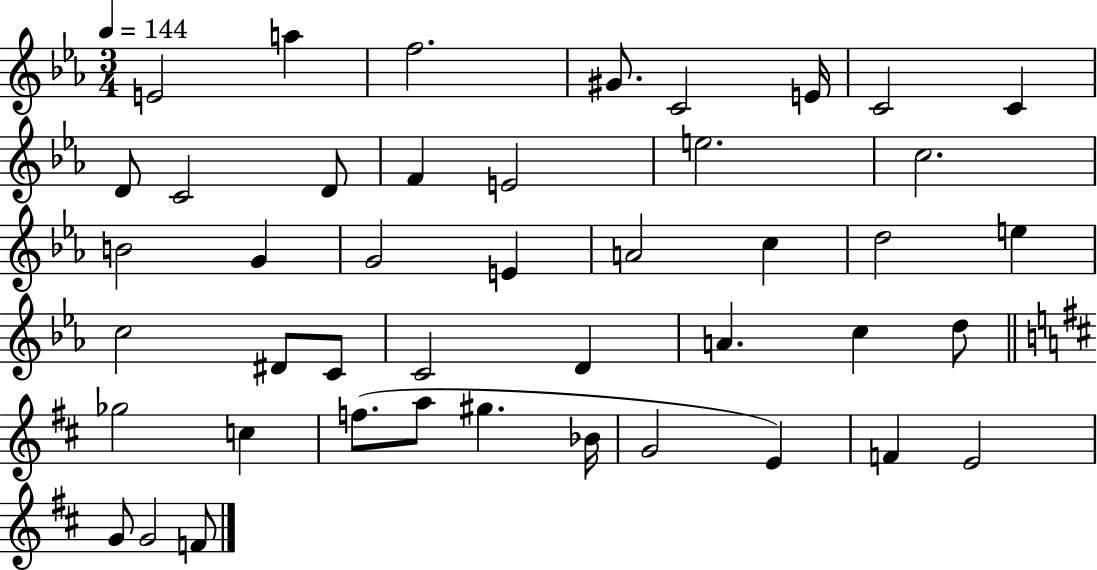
X:1
T:
M:3/4
L:1/8
Q:1/4=144
K:Eb
=E4 =a2 | f6 | ^G3/2 C4 =E/2 | C4 C2 |
D C4 D | F2 =E4 | =e6 | c6 |
=B4 G2 | G4 =E2 | =A4 c2 | d4 =e2 |
c4 ^D C | C4 D2 | =A3 c2 d ||
K:D
_g4 =c2 | (=f3/2 a ^g3 _B/2 | G4 E2) | =F2 E4 |
G G4 =F |]